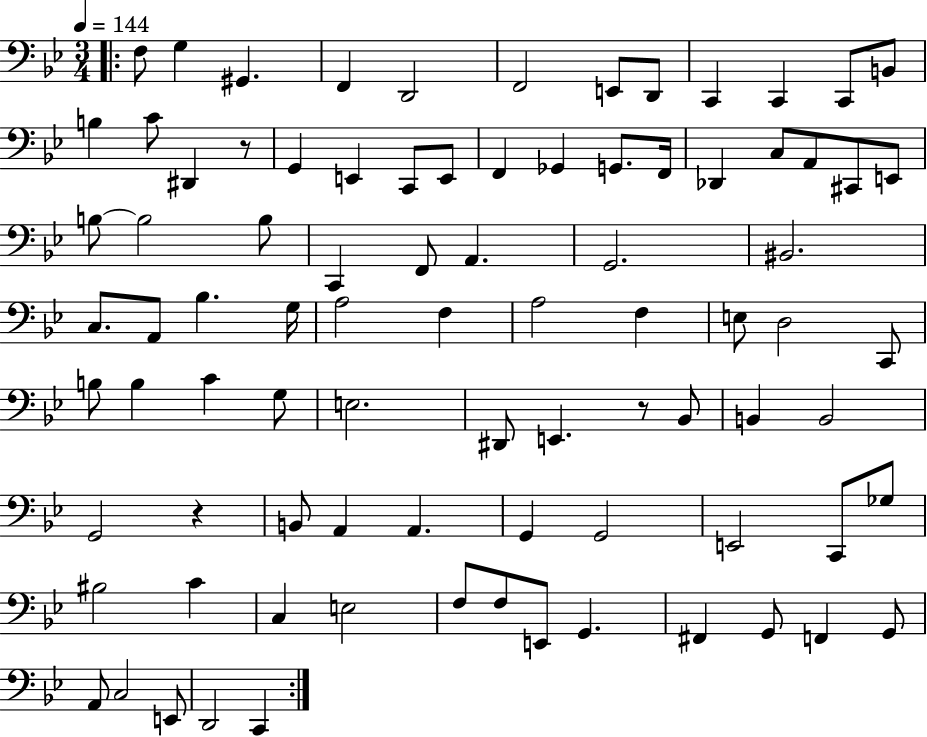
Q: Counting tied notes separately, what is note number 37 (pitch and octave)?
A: C3